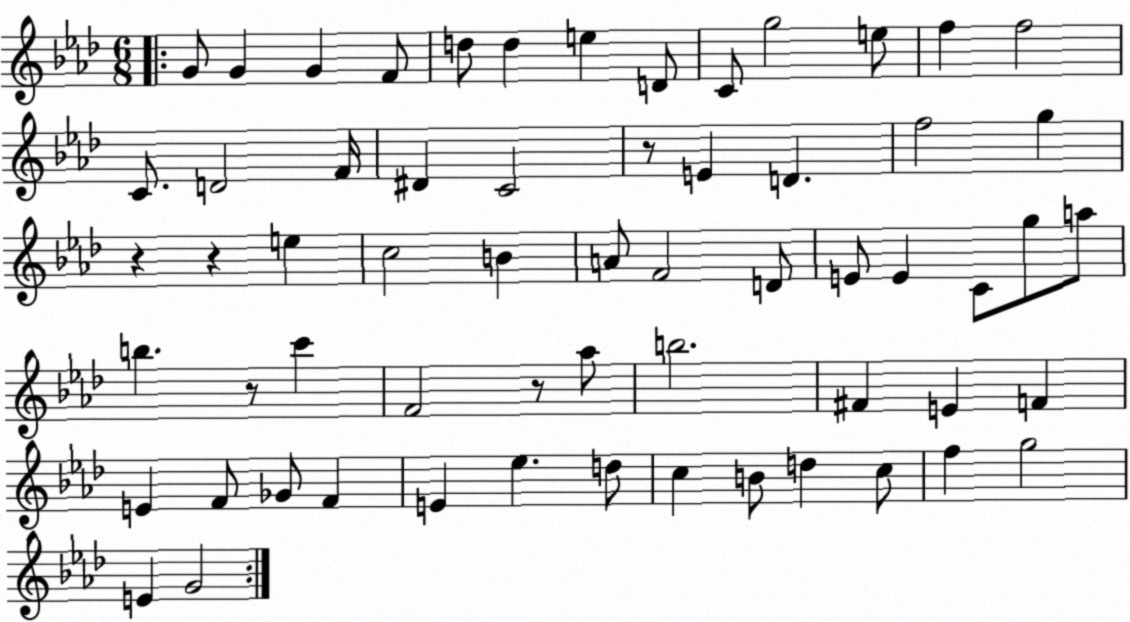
X:1
T:
M:6/8
L:1/8
K:Ab
|: G G2 G2 F | =d =d2 =e2 =D | C g4 =e | f2 f4 |
C3/2 =D4 F/2 | ^D2 C4 | z =E2 =D3 | f4 g2 |
z2 z2 =e2 | c4 =B2 | =A F4 =D | =E =E2 C g =a |
=b3 z c'2 | F4 z a | =b6 | ^F2 =E2 =F2 |
=E2 F _G F2 | =E2 _e3 =d | c2 =B =d2 c | f2 g4 |
=E2 G4 :|